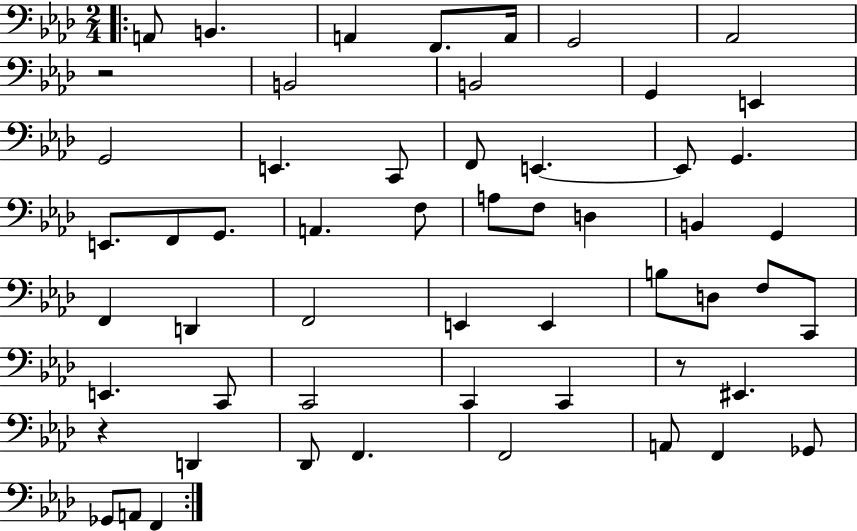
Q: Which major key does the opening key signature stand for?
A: Ab major